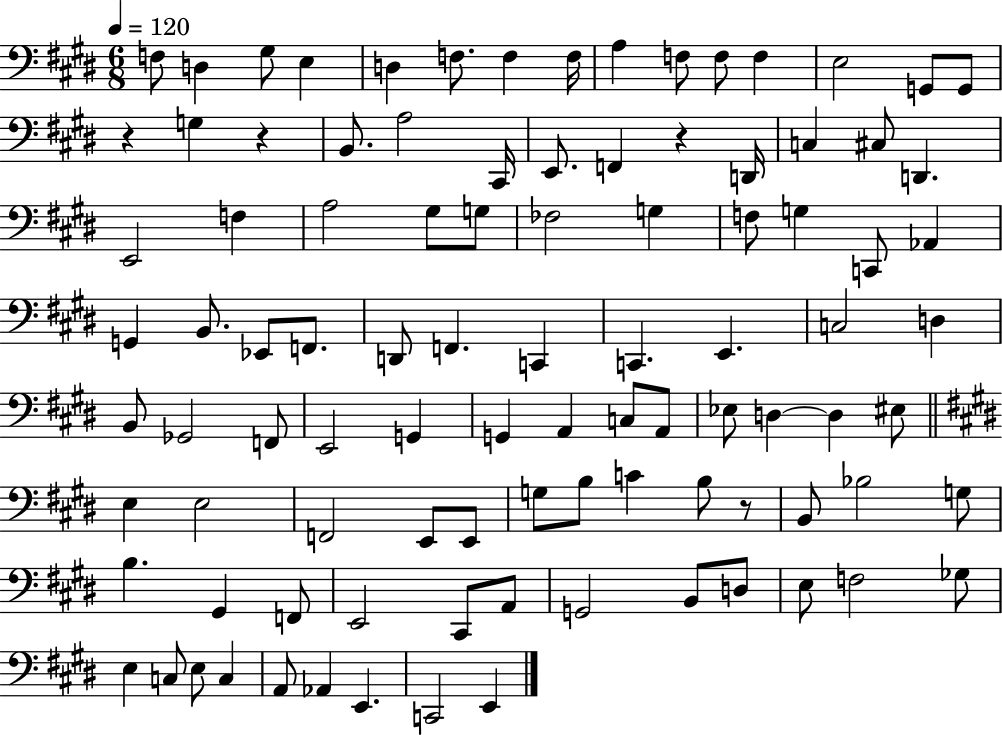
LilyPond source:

{
  \clef bass
  \numericTimeSignature
  \time 6/8
  \key e \major
  \tempo 4 = 120
  f8 d4 gis8 e4 | d4 f8. f4 f16 | a4 f8 f8 f4 | e2 g,8 g,8 | \break r4 g4 r4 | b,8. a2 cis,16 | e,8. f,4 r4 d,16 | c4 cis8 d,4. | \break e,2 f4 | a2 gis8 g8 | fes2 g4 | f8 g4 c,8 aes,4 | \break g,4 b,8. ees,8 f,8. | d,8 f,4. c,4 | c,4. e,4. | c2 d4 | \break b,8 ges,2 f,8 | e,2 g,4 | g,4 a,4 c8 a,8 | ees8 d4~ d4 eis8 | \break \bar "||" \break \key e \major e4 e2 | f,2 e,8 e,8 | g8 b8 c'4 b8 r8 | b,8 bes2 g8 | \break b4. gis,4 f,8 | e,2 cis,8 a,8 | g,2 b,8 d8 | e8 f2 ges8 | \break e4 c8 e8 c4 | a,8 aes,4 e,4. | c,2 e,4 | \bar "|."
}